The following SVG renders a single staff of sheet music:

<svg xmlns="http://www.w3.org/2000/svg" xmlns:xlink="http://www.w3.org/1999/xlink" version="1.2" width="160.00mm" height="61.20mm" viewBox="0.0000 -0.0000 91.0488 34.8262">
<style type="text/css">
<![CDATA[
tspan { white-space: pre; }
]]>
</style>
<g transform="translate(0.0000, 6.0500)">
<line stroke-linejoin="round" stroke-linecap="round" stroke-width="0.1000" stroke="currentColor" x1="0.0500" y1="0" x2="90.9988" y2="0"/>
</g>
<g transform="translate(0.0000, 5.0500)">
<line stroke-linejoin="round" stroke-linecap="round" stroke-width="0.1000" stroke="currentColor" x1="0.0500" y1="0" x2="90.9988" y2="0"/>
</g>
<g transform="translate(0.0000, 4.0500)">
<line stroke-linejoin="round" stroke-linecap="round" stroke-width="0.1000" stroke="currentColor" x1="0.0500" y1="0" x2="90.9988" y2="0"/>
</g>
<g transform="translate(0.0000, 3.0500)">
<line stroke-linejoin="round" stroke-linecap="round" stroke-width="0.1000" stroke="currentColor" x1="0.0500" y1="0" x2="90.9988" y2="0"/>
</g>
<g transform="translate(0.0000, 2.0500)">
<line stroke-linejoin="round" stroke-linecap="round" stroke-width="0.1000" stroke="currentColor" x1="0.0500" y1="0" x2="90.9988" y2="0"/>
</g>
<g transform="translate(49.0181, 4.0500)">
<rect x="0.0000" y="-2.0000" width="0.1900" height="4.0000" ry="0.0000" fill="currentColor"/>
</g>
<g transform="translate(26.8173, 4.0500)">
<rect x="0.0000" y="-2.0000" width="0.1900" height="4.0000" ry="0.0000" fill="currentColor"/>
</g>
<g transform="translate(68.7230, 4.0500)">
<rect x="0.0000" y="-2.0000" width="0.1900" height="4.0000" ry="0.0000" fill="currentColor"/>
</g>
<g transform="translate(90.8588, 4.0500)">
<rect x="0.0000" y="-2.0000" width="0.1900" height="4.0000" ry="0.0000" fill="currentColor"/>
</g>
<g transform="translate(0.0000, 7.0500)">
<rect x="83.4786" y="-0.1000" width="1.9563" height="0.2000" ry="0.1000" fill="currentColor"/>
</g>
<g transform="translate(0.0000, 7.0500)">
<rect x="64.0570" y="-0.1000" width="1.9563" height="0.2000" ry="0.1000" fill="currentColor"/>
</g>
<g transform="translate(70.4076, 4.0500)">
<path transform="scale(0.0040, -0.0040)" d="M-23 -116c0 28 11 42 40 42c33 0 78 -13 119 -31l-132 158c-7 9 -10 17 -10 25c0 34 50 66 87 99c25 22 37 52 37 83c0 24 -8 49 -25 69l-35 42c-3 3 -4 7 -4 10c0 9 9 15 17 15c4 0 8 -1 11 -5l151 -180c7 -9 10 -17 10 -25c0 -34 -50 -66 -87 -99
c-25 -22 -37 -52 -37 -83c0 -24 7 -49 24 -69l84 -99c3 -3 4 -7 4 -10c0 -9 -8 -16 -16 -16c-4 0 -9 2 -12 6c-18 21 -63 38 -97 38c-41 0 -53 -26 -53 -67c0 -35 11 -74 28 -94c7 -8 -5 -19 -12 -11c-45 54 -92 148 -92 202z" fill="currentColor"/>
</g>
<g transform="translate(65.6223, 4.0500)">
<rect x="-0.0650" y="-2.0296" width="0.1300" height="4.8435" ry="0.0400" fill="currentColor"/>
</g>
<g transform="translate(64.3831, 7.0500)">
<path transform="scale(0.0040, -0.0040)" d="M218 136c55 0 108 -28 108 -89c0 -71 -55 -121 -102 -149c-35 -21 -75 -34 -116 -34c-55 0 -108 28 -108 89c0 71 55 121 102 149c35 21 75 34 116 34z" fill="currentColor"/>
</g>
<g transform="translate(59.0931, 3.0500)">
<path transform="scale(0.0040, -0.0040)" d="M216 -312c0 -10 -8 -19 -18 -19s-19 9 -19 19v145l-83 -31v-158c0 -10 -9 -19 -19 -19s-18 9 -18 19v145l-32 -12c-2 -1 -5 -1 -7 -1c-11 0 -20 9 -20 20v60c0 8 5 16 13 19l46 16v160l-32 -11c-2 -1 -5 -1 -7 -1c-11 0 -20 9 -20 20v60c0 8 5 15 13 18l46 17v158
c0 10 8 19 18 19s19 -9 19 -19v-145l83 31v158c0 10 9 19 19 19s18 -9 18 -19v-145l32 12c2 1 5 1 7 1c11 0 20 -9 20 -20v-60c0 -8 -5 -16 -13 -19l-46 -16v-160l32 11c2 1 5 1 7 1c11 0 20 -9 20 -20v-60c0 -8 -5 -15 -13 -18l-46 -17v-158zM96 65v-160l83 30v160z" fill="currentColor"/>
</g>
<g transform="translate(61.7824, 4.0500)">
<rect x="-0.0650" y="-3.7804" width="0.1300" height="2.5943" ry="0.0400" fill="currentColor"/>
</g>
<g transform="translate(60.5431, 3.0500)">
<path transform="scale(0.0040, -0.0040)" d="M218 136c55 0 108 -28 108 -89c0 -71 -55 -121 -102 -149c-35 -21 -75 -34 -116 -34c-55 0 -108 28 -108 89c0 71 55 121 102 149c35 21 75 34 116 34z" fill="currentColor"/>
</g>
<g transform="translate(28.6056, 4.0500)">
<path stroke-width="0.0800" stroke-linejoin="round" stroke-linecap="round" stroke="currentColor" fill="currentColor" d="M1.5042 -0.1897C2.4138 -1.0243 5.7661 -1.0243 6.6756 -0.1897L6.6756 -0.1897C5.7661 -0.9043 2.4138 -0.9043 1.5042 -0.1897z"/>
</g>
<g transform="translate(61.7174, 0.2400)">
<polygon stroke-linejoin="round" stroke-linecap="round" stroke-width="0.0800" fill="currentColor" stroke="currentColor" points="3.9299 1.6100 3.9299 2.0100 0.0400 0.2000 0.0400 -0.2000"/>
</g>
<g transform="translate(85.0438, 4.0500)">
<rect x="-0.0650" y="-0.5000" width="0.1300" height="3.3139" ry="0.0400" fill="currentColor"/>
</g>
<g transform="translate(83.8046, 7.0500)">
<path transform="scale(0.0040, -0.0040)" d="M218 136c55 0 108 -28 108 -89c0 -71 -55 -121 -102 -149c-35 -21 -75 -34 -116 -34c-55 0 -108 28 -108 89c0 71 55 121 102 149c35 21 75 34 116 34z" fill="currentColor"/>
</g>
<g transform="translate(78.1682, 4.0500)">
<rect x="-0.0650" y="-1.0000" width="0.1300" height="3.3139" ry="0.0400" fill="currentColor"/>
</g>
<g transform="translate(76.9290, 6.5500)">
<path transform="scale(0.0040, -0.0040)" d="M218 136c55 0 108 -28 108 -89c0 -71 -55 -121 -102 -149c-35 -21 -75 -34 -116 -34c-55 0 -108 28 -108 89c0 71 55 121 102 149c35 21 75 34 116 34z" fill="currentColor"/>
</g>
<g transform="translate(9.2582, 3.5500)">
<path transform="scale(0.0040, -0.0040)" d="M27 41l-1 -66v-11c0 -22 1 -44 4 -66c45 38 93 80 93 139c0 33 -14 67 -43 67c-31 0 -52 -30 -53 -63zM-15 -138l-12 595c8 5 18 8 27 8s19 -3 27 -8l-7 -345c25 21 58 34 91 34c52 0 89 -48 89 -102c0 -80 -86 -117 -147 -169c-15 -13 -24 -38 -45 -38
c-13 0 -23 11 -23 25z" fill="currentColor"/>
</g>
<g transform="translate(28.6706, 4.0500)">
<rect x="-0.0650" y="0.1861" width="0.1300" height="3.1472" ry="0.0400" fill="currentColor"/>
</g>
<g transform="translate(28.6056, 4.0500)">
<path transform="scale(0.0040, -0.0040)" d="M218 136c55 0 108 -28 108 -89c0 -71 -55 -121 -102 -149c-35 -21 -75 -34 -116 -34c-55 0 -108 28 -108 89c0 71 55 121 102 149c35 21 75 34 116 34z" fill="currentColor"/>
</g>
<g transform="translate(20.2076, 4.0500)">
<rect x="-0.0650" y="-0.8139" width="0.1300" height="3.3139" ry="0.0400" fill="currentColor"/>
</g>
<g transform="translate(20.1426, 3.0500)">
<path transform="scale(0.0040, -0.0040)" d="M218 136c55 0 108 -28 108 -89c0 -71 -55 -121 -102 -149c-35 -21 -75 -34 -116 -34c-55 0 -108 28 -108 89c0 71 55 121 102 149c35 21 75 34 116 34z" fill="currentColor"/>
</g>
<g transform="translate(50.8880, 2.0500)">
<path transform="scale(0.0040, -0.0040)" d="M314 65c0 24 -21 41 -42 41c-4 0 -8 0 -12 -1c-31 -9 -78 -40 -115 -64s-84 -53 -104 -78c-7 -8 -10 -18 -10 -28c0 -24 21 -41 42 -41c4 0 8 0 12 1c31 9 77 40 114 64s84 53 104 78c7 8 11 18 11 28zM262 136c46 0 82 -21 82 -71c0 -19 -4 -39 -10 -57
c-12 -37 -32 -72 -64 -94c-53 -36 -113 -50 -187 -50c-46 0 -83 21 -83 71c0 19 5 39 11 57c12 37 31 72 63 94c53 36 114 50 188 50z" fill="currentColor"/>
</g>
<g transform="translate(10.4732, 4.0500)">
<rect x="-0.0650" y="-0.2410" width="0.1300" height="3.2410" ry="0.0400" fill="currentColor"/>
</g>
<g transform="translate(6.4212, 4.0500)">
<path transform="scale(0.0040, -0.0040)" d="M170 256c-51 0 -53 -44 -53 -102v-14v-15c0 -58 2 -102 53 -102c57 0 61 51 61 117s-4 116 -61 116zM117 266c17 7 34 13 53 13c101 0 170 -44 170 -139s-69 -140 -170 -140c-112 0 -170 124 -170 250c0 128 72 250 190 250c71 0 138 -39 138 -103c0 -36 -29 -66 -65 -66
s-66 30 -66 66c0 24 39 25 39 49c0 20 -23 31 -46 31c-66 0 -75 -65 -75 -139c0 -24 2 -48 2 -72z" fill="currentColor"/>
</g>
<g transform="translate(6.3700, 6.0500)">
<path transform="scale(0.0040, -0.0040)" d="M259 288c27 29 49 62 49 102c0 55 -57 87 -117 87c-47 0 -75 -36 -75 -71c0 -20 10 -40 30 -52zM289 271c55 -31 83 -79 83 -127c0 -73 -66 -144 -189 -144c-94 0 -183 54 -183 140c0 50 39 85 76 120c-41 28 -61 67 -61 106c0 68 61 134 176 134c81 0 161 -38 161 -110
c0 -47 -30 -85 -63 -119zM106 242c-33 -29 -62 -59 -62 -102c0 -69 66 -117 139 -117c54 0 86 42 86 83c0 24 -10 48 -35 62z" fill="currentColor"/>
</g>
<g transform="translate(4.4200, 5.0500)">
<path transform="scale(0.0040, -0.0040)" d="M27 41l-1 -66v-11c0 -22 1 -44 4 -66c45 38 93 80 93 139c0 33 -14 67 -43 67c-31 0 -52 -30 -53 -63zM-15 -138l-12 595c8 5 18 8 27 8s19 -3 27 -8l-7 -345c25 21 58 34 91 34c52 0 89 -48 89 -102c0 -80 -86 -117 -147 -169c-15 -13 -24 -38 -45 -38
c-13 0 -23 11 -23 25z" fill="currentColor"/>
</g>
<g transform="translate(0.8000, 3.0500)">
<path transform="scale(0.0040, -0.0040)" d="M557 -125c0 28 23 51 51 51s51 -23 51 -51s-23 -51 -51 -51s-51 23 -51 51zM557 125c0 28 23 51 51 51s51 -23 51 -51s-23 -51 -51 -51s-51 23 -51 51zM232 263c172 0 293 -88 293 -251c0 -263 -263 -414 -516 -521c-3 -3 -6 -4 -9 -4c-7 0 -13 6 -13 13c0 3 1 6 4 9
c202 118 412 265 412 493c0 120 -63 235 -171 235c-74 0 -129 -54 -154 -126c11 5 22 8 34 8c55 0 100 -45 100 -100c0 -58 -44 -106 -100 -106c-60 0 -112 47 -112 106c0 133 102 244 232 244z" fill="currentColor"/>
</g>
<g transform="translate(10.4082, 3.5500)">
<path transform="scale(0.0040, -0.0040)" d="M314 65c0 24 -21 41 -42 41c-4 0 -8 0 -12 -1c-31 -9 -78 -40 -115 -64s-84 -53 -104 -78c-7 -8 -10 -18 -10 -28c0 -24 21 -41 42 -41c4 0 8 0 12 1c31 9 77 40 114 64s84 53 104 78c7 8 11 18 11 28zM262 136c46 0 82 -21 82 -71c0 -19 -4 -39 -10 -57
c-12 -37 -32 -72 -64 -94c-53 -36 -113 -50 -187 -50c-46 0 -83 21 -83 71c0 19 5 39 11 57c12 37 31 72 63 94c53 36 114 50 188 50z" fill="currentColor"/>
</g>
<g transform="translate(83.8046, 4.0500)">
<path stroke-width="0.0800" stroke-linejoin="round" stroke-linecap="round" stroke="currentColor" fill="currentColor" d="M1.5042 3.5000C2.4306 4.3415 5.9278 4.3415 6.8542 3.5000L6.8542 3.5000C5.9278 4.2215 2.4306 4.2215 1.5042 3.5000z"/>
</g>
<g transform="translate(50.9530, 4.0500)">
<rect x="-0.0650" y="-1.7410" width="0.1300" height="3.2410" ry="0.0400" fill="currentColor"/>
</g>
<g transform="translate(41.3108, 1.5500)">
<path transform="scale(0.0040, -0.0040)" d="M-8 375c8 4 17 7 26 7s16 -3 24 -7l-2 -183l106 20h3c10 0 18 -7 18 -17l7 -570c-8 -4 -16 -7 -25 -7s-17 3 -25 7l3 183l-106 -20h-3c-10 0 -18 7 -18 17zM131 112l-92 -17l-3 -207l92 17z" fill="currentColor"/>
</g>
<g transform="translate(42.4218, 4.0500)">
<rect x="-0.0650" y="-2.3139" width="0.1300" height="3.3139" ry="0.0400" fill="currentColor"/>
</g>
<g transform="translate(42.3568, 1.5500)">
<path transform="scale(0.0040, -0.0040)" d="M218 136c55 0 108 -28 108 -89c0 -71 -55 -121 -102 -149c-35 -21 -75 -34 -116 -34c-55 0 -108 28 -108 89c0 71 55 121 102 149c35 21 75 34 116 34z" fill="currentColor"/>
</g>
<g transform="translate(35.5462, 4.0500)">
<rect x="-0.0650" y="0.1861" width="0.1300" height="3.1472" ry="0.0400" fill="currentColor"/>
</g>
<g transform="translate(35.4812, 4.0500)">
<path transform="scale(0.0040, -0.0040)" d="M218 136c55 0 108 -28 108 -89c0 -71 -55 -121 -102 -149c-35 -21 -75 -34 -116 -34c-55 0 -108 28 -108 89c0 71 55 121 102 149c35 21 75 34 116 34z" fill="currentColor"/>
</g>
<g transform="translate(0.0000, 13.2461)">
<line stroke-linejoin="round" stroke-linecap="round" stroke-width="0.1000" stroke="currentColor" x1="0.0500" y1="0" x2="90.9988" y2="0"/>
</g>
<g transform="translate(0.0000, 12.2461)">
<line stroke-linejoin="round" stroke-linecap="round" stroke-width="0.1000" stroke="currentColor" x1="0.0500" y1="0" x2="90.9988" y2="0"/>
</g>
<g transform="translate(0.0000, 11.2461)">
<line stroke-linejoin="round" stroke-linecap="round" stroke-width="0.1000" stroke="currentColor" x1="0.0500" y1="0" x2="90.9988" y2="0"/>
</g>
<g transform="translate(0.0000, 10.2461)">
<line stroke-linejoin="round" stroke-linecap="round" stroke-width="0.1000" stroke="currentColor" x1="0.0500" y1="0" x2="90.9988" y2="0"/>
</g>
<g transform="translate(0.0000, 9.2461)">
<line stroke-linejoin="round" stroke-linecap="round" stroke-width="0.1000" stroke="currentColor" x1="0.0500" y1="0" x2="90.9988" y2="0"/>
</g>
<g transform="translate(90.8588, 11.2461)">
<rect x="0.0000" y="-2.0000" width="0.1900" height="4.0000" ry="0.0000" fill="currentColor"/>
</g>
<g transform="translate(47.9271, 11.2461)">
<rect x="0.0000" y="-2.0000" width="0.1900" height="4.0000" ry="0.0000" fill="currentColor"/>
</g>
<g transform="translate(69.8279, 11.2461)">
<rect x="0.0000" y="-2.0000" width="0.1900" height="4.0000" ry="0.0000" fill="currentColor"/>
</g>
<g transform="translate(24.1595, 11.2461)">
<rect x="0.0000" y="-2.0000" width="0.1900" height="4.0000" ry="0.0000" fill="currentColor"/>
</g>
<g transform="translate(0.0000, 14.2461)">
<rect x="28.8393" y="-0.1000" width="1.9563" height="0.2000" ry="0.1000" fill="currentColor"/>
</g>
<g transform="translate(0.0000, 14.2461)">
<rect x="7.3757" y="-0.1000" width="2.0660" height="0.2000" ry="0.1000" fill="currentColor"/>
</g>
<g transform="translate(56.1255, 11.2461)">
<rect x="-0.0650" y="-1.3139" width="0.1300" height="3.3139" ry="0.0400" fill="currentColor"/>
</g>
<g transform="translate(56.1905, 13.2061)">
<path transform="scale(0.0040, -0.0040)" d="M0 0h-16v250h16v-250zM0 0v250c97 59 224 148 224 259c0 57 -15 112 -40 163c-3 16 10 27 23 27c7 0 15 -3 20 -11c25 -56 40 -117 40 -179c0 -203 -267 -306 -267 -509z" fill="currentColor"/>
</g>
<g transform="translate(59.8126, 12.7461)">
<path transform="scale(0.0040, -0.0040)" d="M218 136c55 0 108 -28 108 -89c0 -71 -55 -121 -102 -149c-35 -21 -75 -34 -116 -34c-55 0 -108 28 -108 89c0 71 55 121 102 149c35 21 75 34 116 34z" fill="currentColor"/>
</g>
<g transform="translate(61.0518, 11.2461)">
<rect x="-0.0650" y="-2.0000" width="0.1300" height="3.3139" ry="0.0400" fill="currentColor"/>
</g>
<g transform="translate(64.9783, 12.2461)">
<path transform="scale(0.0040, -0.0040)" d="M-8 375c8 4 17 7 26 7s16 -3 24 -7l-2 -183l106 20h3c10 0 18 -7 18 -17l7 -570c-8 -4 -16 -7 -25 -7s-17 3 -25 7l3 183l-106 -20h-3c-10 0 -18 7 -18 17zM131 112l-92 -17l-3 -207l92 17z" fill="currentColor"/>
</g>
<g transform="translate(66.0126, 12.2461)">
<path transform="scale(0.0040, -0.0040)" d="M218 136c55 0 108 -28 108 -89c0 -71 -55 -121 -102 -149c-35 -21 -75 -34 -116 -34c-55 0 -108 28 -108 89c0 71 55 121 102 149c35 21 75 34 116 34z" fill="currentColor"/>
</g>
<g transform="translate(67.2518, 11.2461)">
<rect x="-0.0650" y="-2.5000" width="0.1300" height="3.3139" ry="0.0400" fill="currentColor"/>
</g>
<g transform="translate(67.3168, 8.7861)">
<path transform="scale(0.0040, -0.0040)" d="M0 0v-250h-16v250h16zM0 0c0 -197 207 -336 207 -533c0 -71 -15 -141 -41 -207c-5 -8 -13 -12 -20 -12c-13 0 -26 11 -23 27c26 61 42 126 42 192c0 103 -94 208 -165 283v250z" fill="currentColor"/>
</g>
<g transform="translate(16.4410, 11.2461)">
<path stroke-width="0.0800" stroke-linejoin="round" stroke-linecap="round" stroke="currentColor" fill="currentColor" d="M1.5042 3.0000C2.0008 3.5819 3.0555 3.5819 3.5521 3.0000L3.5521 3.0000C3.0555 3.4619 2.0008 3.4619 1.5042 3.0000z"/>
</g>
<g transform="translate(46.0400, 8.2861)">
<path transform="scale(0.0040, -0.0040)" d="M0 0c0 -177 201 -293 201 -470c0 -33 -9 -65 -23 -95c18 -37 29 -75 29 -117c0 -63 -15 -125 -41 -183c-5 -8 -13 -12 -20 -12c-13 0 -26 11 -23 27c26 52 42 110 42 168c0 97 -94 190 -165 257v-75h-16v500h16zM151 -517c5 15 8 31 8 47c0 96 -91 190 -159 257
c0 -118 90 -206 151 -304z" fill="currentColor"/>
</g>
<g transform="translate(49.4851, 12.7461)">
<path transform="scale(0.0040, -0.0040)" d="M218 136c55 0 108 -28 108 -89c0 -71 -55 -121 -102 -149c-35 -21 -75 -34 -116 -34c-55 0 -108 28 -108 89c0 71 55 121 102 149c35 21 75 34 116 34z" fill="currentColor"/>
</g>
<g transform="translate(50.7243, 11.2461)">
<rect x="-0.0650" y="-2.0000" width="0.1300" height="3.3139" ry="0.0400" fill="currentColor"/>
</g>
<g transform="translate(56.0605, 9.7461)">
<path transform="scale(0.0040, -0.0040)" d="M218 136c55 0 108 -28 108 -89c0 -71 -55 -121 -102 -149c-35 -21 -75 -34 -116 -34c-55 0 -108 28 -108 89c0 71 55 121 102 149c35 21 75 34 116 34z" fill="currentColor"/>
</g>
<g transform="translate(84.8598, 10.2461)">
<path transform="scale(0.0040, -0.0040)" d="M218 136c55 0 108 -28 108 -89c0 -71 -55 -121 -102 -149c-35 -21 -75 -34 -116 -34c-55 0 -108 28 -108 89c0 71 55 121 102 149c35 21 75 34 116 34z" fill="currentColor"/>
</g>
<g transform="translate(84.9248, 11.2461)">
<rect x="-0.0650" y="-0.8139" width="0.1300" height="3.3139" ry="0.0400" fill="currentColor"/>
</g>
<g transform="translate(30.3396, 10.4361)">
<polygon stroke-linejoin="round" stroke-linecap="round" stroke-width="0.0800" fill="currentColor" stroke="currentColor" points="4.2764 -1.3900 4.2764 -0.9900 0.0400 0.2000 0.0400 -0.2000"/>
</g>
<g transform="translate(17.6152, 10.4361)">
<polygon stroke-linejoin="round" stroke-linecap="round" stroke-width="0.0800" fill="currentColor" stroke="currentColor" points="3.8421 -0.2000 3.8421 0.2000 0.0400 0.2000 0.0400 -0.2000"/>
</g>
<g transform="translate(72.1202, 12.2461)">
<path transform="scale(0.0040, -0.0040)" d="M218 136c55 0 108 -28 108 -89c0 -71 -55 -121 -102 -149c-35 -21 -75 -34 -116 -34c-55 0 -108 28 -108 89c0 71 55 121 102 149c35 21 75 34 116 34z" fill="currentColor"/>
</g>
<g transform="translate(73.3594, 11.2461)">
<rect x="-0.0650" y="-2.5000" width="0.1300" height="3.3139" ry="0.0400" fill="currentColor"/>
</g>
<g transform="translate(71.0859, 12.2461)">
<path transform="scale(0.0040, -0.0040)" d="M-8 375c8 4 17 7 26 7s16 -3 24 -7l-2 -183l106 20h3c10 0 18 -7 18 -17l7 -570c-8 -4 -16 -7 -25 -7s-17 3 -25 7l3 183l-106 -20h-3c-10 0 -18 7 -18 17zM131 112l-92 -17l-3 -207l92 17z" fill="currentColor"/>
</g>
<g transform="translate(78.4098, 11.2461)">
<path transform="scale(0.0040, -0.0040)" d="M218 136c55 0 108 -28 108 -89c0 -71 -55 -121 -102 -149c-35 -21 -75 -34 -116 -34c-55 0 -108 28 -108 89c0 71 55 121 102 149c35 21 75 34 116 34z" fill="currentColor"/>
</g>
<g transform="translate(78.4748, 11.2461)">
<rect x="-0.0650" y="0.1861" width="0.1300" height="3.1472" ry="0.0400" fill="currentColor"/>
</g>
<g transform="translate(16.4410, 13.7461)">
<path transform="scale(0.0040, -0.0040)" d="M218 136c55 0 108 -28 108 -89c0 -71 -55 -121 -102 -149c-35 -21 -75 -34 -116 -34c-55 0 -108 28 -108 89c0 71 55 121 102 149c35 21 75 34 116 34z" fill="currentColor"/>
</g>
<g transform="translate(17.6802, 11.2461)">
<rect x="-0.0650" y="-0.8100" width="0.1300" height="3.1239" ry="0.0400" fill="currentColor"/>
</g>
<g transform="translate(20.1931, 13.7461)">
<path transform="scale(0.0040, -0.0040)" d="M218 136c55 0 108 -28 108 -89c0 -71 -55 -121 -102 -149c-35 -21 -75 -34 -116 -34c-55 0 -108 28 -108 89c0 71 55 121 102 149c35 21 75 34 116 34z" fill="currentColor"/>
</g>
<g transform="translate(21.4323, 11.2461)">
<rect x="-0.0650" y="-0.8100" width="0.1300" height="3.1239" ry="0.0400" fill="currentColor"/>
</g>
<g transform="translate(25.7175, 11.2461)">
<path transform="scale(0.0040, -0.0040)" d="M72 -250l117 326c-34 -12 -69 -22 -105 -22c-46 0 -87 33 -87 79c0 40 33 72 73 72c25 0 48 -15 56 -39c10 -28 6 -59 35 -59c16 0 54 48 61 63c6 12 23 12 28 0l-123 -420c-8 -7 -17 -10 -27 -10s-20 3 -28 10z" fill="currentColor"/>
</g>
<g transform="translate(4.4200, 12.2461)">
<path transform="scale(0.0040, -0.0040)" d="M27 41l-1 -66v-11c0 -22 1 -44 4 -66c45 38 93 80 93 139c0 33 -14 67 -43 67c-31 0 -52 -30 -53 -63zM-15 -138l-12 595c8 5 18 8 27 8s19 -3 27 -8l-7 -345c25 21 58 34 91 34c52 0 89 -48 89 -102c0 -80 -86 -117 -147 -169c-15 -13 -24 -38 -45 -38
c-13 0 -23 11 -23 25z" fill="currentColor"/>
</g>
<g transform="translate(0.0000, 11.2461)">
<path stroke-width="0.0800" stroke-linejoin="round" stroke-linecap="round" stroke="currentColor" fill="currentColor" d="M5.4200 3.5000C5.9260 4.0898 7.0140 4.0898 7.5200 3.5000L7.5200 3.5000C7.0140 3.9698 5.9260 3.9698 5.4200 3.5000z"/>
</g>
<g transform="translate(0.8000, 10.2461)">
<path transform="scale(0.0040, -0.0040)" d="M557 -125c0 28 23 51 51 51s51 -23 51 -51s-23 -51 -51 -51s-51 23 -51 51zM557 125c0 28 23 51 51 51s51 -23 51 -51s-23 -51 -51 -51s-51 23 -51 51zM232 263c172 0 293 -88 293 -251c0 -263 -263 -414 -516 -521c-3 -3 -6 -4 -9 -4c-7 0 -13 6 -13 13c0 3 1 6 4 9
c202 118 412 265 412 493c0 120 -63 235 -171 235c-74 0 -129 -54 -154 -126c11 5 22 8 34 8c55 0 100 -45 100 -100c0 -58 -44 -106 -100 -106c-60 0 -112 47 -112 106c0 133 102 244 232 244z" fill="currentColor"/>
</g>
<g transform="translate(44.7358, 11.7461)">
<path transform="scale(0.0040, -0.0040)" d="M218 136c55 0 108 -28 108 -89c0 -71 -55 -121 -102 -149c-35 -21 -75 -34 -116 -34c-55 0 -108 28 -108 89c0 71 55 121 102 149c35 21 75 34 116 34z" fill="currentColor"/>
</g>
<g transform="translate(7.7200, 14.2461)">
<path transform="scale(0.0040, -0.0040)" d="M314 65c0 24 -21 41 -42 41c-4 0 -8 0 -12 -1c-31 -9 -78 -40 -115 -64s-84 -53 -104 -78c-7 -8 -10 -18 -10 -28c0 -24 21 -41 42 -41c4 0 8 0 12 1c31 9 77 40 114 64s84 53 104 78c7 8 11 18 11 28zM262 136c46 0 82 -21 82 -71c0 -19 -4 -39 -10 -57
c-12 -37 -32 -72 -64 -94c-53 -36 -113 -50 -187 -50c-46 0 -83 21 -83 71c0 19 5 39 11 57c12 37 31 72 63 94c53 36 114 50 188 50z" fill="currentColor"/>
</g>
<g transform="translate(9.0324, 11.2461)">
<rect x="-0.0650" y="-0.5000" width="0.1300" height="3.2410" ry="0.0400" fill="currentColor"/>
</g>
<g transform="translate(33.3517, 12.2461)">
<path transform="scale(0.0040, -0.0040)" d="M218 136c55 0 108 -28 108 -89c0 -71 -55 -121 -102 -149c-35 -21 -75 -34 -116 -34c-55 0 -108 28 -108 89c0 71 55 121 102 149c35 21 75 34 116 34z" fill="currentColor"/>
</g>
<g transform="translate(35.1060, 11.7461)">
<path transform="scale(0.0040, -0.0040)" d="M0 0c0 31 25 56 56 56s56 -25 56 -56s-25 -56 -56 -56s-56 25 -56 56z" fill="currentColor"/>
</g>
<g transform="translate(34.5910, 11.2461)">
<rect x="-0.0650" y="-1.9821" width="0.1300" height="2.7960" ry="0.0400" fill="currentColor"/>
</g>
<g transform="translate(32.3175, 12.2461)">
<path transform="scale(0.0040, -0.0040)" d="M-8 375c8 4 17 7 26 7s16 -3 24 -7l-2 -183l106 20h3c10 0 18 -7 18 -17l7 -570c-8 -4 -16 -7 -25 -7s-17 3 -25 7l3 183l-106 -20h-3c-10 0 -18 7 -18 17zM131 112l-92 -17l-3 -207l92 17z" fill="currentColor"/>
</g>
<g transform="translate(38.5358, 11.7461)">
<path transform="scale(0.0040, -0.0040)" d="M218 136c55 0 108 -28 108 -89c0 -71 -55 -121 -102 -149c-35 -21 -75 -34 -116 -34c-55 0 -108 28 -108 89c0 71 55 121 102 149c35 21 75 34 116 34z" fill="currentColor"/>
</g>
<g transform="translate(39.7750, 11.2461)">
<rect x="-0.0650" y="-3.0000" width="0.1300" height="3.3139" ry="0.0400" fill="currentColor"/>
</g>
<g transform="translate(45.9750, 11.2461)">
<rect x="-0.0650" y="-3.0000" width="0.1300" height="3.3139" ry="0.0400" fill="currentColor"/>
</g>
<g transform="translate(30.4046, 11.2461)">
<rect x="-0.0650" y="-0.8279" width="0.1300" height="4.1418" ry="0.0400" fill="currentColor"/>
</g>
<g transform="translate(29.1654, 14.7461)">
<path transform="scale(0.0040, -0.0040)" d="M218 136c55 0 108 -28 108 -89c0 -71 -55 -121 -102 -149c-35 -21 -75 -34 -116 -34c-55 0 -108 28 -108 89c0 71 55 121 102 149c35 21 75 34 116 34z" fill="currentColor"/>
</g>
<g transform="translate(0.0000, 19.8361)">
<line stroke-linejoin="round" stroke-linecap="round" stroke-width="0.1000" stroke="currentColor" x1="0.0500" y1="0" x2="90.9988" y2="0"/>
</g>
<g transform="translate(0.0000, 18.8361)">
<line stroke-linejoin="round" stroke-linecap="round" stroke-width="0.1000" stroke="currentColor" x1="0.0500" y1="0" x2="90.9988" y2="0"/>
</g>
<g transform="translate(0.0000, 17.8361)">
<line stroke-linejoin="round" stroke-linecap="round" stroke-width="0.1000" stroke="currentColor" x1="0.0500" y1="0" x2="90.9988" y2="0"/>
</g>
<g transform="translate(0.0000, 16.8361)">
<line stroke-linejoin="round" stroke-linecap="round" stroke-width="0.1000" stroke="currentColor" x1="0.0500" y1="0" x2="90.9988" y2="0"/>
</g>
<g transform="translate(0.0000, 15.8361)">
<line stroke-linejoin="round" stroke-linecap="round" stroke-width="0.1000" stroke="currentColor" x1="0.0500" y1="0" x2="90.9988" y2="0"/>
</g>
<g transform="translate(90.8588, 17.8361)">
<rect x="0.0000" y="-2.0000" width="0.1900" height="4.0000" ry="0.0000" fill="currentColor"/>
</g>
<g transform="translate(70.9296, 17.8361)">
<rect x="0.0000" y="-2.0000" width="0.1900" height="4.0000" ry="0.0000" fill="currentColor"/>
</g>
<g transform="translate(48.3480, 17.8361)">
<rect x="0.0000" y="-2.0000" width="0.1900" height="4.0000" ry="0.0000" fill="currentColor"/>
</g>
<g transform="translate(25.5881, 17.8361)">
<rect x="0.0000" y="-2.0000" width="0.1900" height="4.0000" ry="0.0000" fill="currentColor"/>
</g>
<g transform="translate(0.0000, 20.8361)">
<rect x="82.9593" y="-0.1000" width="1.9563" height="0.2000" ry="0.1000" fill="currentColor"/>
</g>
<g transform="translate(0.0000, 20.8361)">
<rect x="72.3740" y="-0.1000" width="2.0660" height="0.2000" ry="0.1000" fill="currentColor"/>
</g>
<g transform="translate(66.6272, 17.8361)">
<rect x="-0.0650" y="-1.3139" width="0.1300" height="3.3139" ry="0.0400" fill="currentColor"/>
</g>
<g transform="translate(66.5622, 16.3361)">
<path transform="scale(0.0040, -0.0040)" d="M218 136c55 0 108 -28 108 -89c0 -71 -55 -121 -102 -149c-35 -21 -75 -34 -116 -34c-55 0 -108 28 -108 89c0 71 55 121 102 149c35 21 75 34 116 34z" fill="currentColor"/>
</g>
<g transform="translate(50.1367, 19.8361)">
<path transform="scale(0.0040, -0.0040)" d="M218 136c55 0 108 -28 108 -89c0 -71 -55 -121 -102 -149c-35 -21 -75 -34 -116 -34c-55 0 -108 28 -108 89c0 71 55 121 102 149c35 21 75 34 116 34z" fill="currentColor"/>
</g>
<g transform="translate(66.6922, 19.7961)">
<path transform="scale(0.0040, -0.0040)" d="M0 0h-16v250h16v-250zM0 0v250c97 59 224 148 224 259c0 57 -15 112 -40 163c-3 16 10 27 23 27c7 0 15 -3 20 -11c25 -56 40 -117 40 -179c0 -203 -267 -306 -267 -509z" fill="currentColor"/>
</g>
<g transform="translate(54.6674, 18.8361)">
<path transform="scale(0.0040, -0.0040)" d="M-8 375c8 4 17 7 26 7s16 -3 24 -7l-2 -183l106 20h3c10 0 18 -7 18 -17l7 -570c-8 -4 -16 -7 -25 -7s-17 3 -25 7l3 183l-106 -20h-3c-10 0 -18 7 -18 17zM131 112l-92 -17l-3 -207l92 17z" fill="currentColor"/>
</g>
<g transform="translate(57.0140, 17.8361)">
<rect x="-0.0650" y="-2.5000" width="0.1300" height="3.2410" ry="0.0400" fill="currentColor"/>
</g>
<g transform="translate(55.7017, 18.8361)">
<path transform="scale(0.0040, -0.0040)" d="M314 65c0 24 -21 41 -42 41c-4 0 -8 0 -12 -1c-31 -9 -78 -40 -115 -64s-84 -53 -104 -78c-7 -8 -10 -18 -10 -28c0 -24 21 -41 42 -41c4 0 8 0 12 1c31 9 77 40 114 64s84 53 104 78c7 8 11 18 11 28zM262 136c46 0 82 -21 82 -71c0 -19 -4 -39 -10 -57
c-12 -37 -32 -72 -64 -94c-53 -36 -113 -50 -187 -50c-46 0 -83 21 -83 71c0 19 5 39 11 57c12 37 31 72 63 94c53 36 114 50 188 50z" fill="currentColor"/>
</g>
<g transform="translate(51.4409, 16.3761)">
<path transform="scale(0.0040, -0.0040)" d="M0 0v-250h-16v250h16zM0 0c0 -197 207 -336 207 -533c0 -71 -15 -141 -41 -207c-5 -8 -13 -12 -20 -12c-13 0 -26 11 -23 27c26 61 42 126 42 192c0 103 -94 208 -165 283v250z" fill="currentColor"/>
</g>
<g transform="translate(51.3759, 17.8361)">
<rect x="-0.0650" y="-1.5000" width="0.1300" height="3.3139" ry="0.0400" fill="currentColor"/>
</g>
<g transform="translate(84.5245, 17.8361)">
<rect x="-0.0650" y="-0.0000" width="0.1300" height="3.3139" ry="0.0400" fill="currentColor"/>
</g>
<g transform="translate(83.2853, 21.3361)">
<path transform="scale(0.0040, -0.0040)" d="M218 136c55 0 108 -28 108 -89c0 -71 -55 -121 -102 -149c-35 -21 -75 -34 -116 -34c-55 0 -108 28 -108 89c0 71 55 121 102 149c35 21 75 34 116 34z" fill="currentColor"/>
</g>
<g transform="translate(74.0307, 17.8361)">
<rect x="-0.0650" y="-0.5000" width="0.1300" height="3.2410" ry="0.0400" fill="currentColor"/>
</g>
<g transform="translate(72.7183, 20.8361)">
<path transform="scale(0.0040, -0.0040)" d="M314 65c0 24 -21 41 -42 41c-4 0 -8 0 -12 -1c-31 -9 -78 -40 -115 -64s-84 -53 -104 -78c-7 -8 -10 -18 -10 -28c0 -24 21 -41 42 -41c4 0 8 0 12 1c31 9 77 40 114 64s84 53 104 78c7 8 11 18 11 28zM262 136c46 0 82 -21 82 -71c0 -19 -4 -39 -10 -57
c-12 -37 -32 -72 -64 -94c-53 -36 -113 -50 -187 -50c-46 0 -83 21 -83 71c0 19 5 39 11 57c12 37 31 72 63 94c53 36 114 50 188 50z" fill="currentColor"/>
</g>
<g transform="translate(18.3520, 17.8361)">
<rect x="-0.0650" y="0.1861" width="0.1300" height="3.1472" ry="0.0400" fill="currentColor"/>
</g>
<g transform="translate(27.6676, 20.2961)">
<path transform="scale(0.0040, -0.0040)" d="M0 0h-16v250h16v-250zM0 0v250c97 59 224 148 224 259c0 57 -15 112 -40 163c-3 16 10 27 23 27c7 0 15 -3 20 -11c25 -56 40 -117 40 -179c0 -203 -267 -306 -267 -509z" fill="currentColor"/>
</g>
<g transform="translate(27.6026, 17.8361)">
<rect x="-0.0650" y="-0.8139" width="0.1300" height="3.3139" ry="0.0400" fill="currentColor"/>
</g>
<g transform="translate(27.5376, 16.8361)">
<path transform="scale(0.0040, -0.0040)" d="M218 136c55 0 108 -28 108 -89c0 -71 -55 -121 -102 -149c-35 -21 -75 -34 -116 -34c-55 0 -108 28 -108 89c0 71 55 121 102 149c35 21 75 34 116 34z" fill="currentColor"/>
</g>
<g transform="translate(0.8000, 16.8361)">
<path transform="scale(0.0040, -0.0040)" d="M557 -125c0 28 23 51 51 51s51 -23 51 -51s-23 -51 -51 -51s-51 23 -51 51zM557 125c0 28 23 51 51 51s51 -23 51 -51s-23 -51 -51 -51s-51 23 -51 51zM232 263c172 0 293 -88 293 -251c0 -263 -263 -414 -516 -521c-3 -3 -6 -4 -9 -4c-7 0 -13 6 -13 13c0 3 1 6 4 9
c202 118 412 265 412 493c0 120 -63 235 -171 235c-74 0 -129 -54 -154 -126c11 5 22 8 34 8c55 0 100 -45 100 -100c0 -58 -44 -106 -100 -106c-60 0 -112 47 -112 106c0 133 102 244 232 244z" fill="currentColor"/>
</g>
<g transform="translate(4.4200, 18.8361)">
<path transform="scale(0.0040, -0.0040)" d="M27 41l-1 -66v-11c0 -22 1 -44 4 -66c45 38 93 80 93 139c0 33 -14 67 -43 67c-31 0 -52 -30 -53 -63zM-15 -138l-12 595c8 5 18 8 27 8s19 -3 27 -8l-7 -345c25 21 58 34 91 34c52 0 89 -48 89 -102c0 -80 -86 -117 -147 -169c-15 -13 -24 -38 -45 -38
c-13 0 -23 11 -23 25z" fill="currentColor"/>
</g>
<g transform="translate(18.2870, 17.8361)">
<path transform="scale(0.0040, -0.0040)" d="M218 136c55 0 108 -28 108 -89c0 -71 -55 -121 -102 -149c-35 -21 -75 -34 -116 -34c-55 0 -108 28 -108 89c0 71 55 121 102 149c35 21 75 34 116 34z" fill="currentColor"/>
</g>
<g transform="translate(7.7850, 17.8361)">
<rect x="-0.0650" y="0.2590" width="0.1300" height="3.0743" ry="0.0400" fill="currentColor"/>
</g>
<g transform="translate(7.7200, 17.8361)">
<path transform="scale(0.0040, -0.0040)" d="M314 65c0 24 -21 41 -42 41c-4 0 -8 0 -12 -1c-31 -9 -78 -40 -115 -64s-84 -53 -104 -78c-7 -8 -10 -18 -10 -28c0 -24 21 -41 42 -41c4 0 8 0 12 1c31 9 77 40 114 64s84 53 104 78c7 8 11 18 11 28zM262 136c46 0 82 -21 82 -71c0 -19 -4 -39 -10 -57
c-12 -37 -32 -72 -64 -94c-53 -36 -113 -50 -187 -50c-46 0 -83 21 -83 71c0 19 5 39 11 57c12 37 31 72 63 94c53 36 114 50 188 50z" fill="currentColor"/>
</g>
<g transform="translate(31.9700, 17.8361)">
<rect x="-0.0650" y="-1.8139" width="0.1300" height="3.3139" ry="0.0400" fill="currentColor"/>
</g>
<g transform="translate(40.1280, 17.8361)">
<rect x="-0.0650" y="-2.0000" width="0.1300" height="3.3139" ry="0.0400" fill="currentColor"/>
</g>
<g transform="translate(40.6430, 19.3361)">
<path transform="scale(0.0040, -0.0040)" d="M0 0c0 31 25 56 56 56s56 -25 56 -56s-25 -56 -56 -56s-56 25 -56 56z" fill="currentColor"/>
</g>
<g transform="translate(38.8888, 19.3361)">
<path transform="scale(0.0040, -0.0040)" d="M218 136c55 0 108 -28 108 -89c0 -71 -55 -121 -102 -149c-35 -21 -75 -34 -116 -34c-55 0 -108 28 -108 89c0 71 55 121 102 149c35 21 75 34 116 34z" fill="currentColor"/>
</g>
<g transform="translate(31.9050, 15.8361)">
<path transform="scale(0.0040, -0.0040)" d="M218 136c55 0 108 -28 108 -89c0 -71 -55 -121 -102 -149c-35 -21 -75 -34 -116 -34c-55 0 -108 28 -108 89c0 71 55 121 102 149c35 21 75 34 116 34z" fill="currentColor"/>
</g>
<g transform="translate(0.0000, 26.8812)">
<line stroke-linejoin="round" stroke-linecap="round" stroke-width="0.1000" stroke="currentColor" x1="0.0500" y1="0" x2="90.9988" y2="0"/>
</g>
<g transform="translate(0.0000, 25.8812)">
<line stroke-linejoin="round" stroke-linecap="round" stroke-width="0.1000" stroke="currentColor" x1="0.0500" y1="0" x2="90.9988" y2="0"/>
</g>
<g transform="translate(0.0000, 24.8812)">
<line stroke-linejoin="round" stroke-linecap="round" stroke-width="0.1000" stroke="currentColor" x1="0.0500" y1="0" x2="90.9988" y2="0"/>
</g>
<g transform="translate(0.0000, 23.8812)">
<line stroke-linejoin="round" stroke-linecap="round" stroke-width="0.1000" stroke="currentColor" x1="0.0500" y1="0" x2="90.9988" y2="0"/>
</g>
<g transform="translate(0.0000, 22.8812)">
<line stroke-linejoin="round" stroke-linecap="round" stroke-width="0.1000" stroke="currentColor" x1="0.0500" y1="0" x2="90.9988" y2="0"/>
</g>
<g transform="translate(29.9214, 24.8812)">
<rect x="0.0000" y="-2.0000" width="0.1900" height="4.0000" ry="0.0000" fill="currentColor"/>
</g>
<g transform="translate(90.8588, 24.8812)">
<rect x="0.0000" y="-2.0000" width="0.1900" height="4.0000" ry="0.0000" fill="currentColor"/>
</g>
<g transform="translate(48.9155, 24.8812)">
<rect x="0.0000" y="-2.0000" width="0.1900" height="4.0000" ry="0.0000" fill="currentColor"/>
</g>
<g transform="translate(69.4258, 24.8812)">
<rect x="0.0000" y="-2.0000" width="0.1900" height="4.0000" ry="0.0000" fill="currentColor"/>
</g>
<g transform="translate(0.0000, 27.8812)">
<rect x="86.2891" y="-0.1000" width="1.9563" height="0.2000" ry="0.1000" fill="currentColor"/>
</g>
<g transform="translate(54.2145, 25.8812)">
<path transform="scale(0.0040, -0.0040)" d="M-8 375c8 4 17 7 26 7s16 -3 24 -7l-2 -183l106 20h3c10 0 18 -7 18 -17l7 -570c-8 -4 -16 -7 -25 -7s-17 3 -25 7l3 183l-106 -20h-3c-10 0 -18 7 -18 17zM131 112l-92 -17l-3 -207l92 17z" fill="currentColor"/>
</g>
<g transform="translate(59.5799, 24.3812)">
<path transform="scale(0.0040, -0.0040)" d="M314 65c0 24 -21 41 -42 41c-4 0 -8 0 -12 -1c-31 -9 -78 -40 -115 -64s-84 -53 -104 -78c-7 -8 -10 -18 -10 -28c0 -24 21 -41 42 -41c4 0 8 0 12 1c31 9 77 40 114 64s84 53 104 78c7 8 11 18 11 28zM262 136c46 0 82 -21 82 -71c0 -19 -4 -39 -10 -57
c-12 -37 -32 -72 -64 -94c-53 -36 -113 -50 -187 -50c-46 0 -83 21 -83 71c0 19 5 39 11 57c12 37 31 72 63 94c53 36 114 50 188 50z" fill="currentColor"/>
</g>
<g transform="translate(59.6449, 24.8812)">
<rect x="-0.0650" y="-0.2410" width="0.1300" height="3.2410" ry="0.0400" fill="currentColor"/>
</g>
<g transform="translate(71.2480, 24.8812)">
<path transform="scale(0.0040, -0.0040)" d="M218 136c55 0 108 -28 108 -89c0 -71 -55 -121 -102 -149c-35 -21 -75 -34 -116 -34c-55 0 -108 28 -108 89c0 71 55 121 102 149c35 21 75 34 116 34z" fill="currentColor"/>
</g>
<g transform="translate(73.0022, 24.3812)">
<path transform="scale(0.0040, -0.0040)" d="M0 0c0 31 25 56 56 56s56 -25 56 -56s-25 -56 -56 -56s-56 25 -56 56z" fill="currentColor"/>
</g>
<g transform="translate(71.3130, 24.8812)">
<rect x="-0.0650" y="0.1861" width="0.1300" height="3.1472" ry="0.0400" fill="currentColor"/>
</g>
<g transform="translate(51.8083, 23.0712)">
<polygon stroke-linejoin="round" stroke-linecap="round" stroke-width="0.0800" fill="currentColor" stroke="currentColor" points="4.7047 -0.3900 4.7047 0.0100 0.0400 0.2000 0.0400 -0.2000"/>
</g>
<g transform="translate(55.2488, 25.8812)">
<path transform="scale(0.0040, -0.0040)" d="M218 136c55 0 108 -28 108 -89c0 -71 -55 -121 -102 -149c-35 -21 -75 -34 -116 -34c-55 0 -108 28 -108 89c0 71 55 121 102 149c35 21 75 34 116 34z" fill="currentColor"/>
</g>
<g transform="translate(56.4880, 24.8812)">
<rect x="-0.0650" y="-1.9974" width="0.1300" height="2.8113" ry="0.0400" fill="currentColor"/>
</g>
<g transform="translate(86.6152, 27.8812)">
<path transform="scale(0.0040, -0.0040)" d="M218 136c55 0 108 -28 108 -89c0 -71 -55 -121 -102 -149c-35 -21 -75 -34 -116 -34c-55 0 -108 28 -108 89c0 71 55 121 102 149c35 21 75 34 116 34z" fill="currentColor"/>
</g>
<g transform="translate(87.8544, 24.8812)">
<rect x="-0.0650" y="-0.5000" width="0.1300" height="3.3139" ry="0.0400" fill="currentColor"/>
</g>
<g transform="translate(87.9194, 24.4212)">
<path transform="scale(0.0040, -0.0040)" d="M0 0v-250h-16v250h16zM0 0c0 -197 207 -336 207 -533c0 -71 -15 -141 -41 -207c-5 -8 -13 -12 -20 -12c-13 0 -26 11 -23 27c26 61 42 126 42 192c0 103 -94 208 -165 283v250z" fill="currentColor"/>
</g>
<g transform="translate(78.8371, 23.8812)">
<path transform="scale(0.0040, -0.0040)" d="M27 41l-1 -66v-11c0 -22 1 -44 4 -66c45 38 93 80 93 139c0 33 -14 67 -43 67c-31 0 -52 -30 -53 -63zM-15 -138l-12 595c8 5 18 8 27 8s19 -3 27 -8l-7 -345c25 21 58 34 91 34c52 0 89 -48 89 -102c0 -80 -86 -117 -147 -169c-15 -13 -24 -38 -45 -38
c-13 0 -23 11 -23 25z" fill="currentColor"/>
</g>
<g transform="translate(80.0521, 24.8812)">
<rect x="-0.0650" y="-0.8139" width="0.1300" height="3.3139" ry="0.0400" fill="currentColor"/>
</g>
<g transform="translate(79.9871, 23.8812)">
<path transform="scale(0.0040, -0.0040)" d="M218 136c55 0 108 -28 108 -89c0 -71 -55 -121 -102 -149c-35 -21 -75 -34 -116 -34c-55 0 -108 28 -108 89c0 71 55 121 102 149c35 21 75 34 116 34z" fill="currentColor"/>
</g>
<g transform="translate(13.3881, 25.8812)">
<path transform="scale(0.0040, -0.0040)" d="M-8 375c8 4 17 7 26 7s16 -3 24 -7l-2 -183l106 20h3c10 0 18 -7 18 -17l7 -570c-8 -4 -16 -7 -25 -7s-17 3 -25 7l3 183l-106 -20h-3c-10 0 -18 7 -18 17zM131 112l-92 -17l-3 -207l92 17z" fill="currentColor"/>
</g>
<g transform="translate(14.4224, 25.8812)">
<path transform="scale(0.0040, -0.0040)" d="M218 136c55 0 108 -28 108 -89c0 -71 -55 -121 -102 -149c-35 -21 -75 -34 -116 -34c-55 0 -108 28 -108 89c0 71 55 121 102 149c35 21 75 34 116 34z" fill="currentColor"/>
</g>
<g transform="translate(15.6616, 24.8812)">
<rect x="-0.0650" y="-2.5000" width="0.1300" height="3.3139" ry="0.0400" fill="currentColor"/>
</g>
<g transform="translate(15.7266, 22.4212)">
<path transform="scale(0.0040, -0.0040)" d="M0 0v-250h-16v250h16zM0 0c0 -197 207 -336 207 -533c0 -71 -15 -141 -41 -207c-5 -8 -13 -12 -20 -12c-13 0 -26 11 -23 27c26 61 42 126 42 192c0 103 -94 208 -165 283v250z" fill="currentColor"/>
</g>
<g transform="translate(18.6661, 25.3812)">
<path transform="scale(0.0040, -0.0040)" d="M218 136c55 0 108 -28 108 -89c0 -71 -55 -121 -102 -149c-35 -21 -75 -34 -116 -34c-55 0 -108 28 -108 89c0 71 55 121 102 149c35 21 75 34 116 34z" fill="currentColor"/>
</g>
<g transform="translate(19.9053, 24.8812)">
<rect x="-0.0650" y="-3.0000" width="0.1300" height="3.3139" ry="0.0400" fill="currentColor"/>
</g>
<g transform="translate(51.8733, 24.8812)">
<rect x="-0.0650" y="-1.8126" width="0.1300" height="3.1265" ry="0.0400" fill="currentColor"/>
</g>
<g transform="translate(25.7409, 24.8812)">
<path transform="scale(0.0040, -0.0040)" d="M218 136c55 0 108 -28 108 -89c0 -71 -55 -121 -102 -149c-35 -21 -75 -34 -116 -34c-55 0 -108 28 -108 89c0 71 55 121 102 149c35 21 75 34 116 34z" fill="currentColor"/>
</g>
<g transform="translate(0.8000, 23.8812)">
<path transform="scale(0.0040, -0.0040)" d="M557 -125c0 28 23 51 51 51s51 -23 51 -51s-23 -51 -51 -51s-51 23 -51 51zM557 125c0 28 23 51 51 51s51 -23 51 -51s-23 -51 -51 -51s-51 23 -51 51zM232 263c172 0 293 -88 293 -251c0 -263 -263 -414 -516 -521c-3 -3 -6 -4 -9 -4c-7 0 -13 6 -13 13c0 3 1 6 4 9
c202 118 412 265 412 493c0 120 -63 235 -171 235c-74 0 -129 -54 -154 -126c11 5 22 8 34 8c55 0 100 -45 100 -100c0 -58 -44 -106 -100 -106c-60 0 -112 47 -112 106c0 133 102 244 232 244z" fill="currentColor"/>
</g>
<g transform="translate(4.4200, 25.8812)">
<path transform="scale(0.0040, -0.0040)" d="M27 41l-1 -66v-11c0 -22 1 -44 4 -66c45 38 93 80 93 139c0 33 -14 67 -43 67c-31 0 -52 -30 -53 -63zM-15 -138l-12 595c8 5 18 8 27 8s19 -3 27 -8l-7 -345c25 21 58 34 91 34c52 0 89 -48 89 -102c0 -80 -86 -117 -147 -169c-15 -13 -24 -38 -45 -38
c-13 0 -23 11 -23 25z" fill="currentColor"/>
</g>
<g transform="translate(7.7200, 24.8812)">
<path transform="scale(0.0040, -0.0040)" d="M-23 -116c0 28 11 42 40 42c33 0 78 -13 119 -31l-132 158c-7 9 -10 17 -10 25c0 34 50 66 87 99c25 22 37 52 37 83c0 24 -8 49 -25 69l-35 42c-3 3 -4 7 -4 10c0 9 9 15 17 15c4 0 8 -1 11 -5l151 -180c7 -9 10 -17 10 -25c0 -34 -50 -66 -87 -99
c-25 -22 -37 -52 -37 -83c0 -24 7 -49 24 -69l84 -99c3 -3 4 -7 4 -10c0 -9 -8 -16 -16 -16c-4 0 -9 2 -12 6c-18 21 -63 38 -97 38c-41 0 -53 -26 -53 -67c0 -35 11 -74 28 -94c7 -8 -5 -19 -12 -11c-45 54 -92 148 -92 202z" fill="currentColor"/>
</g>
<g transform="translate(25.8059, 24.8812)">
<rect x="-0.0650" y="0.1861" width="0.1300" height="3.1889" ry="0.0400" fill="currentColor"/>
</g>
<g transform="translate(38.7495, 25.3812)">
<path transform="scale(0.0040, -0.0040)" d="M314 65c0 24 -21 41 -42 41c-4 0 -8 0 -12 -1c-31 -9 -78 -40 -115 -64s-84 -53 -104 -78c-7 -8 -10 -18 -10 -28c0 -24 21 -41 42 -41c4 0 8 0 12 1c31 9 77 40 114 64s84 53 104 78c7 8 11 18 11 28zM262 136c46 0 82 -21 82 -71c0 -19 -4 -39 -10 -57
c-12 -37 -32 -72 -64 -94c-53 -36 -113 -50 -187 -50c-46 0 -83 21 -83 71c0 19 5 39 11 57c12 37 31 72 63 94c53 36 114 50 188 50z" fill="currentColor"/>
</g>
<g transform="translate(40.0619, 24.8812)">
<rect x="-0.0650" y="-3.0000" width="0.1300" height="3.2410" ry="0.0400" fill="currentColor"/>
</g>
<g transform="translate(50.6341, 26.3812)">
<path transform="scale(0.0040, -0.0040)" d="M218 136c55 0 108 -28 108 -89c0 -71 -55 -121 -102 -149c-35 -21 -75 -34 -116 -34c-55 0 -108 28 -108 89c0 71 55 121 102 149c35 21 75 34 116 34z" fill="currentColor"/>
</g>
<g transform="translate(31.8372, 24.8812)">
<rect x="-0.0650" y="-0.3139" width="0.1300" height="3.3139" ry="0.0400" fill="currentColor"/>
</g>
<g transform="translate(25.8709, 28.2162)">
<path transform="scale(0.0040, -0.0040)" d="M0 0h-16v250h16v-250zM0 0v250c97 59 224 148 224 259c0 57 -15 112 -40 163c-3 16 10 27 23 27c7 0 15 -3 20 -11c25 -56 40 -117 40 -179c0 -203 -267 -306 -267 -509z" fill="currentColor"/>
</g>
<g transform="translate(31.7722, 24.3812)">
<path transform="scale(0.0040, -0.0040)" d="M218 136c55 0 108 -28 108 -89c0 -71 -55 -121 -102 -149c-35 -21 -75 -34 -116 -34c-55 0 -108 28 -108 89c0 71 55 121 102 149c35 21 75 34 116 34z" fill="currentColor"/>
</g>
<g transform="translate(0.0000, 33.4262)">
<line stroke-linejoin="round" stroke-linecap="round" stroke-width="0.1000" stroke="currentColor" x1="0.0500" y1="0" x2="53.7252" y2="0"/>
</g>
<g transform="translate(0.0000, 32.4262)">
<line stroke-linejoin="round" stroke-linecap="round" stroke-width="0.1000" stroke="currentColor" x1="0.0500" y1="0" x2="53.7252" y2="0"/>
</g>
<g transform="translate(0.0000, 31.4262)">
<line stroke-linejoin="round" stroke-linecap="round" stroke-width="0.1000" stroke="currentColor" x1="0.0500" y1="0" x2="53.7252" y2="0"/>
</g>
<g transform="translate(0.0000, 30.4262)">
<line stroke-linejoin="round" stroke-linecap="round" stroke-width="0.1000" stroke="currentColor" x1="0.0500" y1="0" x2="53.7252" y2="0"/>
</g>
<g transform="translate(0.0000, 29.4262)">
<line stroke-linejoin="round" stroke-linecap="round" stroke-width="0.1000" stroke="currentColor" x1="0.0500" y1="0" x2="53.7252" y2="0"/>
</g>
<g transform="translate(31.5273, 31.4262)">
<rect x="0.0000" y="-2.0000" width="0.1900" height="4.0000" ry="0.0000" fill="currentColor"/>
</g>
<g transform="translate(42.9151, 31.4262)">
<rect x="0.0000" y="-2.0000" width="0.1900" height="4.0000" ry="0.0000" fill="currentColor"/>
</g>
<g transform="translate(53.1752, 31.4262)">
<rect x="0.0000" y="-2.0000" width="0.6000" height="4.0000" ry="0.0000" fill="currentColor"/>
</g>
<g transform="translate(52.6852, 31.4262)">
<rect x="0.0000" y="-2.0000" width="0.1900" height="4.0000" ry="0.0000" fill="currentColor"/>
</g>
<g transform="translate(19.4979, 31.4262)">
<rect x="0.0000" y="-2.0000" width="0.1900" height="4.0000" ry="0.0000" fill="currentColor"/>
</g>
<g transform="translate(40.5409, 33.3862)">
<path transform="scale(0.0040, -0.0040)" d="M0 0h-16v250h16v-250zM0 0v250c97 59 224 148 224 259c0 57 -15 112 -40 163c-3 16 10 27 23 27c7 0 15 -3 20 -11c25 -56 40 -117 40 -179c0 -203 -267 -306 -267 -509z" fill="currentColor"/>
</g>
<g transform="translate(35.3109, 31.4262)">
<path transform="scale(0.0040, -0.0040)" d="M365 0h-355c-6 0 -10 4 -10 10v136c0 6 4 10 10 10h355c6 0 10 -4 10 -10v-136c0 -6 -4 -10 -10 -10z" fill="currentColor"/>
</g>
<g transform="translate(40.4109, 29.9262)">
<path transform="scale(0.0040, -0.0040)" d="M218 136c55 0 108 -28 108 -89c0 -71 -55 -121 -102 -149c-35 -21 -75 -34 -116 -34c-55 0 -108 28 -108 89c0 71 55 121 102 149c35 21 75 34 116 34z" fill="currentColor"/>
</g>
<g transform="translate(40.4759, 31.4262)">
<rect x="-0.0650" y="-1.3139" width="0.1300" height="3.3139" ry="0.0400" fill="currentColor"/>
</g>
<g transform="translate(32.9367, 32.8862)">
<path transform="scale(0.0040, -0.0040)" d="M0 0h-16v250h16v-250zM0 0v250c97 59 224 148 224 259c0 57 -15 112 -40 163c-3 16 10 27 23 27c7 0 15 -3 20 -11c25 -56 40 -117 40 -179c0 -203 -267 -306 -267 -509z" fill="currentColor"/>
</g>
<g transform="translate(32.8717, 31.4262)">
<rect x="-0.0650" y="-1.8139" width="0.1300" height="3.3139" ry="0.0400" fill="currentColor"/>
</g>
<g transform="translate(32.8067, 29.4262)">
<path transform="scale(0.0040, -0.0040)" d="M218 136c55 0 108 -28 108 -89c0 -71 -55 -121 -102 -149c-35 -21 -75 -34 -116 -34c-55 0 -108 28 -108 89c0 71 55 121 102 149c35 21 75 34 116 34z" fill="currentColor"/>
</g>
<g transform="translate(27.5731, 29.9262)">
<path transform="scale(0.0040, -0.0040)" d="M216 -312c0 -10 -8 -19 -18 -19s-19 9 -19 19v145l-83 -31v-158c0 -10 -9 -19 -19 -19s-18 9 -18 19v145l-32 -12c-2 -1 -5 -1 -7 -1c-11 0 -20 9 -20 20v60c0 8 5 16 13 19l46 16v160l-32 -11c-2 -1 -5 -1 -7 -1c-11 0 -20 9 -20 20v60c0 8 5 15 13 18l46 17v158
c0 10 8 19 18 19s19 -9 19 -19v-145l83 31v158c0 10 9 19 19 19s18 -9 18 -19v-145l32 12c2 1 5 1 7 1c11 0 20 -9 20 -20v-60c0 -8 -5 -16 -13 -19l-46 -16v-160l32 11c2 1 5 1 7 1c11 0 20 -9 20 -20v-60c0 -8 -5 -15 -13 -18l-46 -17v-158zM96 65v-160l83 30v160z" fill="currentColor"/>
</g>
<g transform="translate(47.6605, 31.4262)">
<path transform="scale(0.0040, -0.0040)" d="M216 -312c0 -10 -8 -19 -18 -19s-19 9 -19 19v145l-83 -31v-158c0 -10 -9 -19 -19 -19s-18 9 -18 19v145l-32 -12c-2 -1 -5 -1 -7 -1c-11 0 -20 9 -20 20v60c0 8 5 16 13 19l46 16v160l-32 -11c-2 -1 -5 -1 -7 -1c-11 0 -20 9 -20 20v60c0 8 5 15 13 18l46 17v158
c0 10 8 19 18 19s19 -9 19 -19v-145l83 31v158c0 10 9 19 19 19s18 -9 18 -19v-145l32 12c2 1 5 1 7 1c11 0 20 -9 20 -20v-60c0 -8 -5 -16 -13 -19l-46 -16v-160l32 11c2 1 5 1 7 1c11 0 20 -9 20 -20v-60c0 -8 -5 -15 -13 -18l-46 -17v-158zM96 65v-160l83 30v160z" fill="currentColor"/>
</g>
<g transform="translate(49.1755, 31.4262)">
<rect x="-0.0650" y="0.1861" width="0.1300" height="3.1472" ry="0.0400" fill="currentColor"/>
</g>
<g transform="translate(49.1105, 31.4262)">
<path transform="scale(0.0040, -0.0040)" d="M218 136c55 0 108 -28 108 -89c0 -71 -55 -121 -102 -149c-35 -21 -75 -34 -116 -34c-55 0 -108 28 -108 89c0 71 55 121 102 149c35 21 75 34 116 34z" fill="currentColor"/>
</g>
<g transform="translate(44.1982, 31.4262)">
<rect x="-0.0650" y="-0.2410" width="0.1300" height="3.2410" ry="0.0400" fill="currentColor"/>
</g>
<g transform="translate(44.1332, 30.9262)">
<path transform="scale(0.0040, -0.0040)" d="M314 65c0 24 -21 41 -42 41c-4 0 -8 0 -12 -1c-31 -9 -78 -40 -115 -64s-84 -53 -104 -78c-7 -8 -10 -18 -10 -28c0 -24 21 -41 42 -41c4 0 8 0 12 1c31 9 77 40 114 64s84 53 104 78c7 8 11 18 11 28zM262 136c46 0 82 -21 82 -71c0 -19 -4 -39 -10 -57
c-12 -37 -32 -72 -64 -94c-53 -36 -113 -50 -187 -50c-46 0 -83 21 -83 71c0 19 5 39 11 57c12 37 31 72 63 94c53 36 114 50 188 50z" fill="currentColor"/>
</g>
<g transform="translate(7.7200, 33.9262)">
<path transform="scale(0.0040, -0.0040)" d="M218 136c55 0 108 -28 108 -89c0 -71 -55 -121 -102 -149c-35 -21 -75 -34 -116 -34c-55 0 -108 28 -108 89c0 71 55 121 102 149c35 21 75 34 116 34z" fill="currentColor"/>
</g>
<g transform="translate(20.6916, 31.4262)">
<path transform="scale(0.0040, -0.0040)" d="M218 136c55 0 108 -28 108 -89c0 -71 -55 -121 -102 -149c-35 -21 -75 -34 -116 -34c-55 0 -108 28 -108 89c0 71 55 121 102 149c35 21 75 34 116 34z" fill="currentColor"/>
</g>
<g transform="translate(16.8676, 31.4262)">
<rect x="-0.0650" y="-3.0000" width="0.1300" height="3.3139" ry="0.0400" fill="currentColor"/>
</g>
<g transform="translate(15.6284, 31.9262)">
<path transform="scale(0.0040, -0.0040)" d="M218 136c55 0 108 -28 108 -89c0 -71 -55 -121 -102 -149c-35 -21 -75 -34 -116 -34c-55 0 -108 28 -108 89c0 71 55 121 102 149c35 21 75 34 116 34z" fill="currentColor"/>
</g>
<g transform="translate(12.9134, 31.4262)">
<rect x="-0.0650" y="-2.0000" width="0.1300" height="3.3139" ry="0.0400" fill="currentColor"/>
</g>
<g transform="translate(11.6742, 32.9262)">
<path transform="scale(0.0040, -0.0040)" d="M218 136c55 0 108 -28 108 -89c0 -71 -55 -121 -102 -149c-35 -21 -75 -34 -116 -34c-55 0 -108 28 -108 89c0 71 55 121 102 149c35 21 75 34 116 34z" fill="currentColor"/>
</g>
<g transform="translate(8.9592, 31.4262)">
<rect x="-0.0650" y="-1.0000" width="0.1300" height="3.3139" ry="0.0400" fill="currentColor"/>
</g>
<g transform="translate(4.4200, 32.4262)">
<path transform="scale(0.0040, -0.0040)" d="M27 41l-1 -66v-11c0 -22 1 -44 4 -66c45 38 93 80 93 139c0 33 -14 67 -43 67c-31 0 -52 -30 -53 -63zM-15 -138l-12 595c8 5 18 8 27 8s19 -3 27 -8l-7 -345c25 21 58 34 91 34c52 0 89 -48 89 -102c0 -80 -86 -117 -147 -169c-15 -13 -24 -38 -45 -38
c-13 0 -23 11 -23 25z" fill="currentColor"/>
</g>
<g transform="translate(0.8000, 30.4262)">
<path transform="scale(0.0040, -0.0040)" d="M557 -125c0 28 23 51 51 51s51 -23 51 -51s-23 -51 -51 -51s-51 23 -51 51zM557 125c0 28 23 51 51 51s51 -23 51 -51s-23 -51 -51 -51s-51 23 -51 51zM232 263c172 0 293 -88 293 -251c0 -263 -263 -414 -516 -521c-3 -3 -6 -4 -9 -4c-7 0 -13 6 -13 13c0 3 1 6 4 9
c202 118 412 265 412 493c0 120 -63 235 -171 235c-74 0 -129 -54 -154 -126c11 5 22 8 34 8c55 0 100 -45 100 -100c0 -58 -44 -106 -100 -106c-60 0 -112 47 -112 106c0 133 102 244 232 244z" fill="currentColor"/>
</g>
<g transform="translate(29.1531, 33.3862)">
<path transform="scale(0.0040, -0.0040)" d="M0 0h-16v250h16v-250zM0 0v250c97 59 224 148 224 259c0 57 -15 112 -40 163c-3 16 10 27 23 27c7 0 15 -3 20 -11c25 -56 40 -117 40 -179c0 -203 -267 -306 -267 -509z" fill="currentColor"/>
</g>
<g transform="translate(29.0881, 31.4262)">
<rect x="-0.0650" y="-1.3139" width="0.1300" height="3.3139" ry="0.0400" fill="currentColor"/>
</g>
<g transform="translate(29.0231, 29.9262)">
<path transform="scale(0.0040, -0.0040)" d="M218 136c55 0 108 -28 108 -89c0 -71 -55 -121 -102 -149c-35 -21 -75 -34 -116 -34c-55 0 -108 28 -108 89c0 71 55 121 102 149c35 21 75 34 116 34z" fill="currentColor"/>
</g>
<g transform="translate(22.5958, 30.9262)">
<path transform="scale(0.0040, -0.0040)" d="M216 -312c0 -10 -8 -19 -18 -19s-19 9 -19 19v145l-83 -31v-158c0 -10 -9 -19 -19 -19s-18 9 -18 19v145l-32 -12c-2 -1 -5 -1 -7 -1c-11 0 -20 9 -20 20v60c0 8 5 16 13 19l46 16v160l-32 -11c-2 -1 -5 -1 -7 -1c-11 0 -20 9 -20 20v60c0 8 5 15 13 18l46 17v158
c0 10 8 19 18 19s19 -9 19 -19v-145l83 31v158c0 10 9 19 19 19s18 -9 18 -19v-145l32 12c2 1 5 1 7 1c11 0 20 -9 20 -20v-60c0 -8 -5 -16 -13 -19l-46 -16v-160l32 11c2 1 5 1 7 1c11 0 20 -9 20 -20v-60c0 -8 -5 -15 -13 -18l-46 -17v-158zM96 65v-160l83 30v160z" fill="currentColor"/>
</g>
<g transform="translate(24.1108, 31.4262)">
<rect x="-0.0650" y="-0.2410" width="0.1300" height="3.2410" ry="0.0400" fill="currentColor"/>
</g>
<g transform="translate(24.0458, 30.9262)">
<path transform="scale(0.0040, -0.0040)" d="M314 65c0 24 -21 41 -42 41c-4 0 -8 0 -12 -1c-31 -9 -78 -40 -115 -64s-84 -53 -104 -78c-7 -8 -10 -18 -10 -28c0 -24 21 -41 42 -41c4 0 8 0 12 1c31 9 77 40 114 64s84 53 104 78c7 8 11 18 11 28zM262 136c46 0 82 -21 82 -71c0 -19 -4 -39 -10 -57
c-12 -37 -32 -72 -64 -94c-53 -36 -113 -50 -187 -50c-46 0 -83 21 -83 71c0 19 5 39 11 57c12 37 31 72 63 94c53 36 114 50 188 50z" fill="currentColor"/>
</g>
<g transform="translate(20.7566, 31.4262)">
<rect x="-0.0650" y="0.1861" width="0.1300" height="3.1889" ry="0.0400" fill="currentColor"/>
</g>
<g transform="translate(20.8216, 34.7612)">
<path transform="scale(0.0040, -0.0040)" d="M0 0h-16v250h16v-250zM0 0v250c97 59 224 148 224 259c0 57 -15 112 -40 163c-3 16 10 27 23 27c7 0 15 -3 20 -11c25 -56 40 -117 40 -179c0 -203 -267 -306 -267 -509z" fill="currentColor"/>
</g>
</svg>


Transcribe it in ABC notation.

X:1
T:
M:6/8
L:1/8
K:F clef=bass
_E,4 F,2 | D,2- D,2 =B,2 | A,4 ^F, E,, | z2 F,,2 E,,2- |
E,,4 F,,- F,, | z D,, =B,,3/2 C,2 C,/2 | A,,2 G, A,,2 =B,, | =B,,2 D,2 F,2 |
D,4 D,2 | F, A,2 A,,3 | G,, =B,,4 G, | E,,4 D,,2 |
z2 =B,, C,2 D, | E,2 C,4 | A,, =B,, E,4 | D,3 _F,2 E,, |
F,,2 A,,2 C,2 | D, ^E,4 ^G, | A, z4 G, | E,4 ^D,2 |]